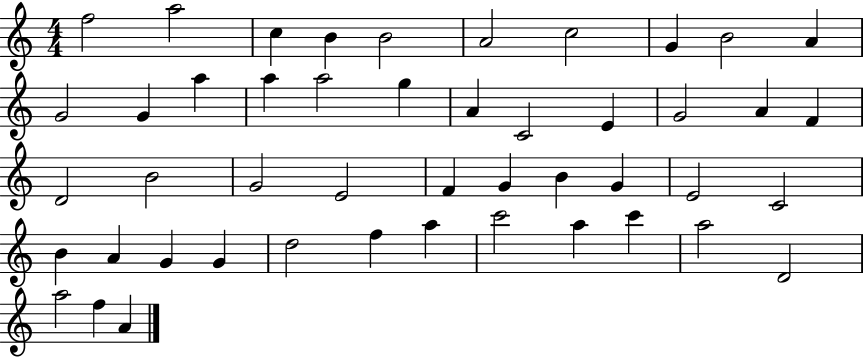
F5/h A5/h C5/q B4/q B4/h A4/h C5/h G4/q B4/h A4/q G4/h G4/q A5/q A5/q A5/h G5/q A4/q C4/h E4/q G4/h A4/q F4/q D4/h B4/h G4/h E4/h F4/q G4/q B4/q G4/q E4/h C4/h B4/q A4/q G4/q G4/q D5/h F5/q A5/q C6/h A5/q C6/q A5/h D4/h A5/h F5/q A4/q